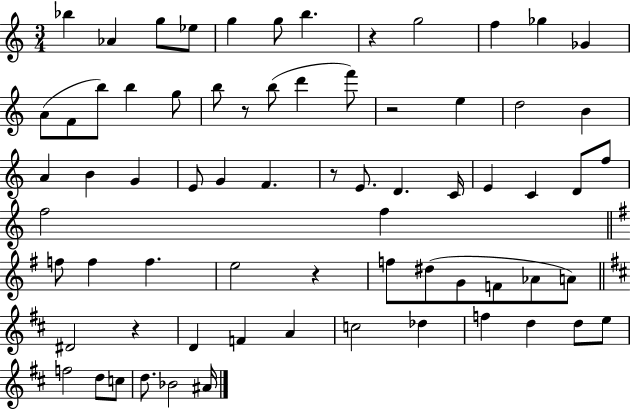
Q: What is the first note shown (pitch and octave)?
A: Bb5